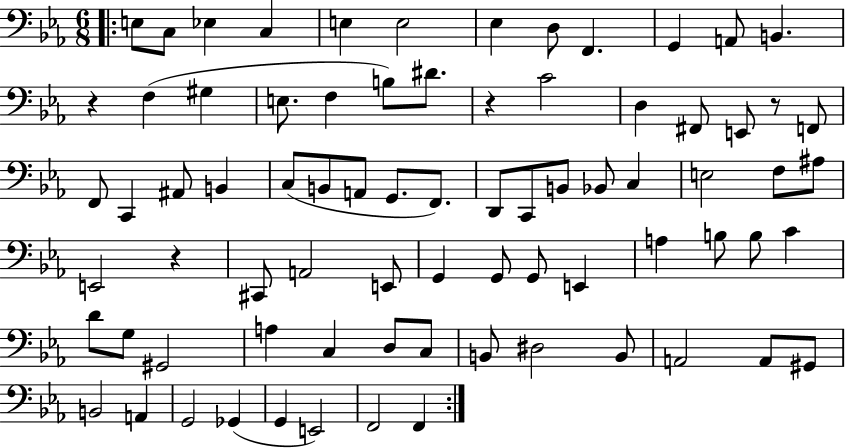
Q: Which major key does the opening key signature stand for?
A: Eb major